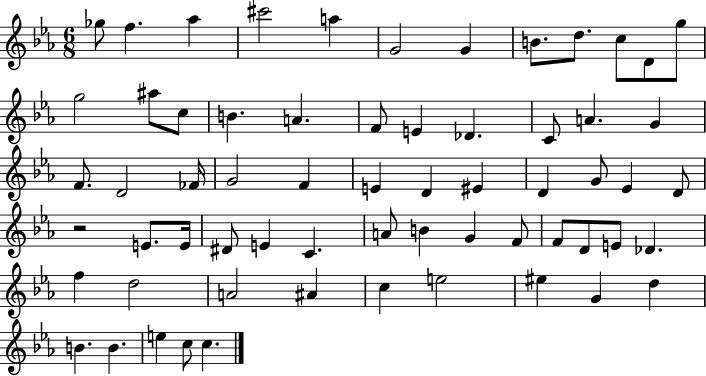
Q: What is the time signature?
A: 6/8